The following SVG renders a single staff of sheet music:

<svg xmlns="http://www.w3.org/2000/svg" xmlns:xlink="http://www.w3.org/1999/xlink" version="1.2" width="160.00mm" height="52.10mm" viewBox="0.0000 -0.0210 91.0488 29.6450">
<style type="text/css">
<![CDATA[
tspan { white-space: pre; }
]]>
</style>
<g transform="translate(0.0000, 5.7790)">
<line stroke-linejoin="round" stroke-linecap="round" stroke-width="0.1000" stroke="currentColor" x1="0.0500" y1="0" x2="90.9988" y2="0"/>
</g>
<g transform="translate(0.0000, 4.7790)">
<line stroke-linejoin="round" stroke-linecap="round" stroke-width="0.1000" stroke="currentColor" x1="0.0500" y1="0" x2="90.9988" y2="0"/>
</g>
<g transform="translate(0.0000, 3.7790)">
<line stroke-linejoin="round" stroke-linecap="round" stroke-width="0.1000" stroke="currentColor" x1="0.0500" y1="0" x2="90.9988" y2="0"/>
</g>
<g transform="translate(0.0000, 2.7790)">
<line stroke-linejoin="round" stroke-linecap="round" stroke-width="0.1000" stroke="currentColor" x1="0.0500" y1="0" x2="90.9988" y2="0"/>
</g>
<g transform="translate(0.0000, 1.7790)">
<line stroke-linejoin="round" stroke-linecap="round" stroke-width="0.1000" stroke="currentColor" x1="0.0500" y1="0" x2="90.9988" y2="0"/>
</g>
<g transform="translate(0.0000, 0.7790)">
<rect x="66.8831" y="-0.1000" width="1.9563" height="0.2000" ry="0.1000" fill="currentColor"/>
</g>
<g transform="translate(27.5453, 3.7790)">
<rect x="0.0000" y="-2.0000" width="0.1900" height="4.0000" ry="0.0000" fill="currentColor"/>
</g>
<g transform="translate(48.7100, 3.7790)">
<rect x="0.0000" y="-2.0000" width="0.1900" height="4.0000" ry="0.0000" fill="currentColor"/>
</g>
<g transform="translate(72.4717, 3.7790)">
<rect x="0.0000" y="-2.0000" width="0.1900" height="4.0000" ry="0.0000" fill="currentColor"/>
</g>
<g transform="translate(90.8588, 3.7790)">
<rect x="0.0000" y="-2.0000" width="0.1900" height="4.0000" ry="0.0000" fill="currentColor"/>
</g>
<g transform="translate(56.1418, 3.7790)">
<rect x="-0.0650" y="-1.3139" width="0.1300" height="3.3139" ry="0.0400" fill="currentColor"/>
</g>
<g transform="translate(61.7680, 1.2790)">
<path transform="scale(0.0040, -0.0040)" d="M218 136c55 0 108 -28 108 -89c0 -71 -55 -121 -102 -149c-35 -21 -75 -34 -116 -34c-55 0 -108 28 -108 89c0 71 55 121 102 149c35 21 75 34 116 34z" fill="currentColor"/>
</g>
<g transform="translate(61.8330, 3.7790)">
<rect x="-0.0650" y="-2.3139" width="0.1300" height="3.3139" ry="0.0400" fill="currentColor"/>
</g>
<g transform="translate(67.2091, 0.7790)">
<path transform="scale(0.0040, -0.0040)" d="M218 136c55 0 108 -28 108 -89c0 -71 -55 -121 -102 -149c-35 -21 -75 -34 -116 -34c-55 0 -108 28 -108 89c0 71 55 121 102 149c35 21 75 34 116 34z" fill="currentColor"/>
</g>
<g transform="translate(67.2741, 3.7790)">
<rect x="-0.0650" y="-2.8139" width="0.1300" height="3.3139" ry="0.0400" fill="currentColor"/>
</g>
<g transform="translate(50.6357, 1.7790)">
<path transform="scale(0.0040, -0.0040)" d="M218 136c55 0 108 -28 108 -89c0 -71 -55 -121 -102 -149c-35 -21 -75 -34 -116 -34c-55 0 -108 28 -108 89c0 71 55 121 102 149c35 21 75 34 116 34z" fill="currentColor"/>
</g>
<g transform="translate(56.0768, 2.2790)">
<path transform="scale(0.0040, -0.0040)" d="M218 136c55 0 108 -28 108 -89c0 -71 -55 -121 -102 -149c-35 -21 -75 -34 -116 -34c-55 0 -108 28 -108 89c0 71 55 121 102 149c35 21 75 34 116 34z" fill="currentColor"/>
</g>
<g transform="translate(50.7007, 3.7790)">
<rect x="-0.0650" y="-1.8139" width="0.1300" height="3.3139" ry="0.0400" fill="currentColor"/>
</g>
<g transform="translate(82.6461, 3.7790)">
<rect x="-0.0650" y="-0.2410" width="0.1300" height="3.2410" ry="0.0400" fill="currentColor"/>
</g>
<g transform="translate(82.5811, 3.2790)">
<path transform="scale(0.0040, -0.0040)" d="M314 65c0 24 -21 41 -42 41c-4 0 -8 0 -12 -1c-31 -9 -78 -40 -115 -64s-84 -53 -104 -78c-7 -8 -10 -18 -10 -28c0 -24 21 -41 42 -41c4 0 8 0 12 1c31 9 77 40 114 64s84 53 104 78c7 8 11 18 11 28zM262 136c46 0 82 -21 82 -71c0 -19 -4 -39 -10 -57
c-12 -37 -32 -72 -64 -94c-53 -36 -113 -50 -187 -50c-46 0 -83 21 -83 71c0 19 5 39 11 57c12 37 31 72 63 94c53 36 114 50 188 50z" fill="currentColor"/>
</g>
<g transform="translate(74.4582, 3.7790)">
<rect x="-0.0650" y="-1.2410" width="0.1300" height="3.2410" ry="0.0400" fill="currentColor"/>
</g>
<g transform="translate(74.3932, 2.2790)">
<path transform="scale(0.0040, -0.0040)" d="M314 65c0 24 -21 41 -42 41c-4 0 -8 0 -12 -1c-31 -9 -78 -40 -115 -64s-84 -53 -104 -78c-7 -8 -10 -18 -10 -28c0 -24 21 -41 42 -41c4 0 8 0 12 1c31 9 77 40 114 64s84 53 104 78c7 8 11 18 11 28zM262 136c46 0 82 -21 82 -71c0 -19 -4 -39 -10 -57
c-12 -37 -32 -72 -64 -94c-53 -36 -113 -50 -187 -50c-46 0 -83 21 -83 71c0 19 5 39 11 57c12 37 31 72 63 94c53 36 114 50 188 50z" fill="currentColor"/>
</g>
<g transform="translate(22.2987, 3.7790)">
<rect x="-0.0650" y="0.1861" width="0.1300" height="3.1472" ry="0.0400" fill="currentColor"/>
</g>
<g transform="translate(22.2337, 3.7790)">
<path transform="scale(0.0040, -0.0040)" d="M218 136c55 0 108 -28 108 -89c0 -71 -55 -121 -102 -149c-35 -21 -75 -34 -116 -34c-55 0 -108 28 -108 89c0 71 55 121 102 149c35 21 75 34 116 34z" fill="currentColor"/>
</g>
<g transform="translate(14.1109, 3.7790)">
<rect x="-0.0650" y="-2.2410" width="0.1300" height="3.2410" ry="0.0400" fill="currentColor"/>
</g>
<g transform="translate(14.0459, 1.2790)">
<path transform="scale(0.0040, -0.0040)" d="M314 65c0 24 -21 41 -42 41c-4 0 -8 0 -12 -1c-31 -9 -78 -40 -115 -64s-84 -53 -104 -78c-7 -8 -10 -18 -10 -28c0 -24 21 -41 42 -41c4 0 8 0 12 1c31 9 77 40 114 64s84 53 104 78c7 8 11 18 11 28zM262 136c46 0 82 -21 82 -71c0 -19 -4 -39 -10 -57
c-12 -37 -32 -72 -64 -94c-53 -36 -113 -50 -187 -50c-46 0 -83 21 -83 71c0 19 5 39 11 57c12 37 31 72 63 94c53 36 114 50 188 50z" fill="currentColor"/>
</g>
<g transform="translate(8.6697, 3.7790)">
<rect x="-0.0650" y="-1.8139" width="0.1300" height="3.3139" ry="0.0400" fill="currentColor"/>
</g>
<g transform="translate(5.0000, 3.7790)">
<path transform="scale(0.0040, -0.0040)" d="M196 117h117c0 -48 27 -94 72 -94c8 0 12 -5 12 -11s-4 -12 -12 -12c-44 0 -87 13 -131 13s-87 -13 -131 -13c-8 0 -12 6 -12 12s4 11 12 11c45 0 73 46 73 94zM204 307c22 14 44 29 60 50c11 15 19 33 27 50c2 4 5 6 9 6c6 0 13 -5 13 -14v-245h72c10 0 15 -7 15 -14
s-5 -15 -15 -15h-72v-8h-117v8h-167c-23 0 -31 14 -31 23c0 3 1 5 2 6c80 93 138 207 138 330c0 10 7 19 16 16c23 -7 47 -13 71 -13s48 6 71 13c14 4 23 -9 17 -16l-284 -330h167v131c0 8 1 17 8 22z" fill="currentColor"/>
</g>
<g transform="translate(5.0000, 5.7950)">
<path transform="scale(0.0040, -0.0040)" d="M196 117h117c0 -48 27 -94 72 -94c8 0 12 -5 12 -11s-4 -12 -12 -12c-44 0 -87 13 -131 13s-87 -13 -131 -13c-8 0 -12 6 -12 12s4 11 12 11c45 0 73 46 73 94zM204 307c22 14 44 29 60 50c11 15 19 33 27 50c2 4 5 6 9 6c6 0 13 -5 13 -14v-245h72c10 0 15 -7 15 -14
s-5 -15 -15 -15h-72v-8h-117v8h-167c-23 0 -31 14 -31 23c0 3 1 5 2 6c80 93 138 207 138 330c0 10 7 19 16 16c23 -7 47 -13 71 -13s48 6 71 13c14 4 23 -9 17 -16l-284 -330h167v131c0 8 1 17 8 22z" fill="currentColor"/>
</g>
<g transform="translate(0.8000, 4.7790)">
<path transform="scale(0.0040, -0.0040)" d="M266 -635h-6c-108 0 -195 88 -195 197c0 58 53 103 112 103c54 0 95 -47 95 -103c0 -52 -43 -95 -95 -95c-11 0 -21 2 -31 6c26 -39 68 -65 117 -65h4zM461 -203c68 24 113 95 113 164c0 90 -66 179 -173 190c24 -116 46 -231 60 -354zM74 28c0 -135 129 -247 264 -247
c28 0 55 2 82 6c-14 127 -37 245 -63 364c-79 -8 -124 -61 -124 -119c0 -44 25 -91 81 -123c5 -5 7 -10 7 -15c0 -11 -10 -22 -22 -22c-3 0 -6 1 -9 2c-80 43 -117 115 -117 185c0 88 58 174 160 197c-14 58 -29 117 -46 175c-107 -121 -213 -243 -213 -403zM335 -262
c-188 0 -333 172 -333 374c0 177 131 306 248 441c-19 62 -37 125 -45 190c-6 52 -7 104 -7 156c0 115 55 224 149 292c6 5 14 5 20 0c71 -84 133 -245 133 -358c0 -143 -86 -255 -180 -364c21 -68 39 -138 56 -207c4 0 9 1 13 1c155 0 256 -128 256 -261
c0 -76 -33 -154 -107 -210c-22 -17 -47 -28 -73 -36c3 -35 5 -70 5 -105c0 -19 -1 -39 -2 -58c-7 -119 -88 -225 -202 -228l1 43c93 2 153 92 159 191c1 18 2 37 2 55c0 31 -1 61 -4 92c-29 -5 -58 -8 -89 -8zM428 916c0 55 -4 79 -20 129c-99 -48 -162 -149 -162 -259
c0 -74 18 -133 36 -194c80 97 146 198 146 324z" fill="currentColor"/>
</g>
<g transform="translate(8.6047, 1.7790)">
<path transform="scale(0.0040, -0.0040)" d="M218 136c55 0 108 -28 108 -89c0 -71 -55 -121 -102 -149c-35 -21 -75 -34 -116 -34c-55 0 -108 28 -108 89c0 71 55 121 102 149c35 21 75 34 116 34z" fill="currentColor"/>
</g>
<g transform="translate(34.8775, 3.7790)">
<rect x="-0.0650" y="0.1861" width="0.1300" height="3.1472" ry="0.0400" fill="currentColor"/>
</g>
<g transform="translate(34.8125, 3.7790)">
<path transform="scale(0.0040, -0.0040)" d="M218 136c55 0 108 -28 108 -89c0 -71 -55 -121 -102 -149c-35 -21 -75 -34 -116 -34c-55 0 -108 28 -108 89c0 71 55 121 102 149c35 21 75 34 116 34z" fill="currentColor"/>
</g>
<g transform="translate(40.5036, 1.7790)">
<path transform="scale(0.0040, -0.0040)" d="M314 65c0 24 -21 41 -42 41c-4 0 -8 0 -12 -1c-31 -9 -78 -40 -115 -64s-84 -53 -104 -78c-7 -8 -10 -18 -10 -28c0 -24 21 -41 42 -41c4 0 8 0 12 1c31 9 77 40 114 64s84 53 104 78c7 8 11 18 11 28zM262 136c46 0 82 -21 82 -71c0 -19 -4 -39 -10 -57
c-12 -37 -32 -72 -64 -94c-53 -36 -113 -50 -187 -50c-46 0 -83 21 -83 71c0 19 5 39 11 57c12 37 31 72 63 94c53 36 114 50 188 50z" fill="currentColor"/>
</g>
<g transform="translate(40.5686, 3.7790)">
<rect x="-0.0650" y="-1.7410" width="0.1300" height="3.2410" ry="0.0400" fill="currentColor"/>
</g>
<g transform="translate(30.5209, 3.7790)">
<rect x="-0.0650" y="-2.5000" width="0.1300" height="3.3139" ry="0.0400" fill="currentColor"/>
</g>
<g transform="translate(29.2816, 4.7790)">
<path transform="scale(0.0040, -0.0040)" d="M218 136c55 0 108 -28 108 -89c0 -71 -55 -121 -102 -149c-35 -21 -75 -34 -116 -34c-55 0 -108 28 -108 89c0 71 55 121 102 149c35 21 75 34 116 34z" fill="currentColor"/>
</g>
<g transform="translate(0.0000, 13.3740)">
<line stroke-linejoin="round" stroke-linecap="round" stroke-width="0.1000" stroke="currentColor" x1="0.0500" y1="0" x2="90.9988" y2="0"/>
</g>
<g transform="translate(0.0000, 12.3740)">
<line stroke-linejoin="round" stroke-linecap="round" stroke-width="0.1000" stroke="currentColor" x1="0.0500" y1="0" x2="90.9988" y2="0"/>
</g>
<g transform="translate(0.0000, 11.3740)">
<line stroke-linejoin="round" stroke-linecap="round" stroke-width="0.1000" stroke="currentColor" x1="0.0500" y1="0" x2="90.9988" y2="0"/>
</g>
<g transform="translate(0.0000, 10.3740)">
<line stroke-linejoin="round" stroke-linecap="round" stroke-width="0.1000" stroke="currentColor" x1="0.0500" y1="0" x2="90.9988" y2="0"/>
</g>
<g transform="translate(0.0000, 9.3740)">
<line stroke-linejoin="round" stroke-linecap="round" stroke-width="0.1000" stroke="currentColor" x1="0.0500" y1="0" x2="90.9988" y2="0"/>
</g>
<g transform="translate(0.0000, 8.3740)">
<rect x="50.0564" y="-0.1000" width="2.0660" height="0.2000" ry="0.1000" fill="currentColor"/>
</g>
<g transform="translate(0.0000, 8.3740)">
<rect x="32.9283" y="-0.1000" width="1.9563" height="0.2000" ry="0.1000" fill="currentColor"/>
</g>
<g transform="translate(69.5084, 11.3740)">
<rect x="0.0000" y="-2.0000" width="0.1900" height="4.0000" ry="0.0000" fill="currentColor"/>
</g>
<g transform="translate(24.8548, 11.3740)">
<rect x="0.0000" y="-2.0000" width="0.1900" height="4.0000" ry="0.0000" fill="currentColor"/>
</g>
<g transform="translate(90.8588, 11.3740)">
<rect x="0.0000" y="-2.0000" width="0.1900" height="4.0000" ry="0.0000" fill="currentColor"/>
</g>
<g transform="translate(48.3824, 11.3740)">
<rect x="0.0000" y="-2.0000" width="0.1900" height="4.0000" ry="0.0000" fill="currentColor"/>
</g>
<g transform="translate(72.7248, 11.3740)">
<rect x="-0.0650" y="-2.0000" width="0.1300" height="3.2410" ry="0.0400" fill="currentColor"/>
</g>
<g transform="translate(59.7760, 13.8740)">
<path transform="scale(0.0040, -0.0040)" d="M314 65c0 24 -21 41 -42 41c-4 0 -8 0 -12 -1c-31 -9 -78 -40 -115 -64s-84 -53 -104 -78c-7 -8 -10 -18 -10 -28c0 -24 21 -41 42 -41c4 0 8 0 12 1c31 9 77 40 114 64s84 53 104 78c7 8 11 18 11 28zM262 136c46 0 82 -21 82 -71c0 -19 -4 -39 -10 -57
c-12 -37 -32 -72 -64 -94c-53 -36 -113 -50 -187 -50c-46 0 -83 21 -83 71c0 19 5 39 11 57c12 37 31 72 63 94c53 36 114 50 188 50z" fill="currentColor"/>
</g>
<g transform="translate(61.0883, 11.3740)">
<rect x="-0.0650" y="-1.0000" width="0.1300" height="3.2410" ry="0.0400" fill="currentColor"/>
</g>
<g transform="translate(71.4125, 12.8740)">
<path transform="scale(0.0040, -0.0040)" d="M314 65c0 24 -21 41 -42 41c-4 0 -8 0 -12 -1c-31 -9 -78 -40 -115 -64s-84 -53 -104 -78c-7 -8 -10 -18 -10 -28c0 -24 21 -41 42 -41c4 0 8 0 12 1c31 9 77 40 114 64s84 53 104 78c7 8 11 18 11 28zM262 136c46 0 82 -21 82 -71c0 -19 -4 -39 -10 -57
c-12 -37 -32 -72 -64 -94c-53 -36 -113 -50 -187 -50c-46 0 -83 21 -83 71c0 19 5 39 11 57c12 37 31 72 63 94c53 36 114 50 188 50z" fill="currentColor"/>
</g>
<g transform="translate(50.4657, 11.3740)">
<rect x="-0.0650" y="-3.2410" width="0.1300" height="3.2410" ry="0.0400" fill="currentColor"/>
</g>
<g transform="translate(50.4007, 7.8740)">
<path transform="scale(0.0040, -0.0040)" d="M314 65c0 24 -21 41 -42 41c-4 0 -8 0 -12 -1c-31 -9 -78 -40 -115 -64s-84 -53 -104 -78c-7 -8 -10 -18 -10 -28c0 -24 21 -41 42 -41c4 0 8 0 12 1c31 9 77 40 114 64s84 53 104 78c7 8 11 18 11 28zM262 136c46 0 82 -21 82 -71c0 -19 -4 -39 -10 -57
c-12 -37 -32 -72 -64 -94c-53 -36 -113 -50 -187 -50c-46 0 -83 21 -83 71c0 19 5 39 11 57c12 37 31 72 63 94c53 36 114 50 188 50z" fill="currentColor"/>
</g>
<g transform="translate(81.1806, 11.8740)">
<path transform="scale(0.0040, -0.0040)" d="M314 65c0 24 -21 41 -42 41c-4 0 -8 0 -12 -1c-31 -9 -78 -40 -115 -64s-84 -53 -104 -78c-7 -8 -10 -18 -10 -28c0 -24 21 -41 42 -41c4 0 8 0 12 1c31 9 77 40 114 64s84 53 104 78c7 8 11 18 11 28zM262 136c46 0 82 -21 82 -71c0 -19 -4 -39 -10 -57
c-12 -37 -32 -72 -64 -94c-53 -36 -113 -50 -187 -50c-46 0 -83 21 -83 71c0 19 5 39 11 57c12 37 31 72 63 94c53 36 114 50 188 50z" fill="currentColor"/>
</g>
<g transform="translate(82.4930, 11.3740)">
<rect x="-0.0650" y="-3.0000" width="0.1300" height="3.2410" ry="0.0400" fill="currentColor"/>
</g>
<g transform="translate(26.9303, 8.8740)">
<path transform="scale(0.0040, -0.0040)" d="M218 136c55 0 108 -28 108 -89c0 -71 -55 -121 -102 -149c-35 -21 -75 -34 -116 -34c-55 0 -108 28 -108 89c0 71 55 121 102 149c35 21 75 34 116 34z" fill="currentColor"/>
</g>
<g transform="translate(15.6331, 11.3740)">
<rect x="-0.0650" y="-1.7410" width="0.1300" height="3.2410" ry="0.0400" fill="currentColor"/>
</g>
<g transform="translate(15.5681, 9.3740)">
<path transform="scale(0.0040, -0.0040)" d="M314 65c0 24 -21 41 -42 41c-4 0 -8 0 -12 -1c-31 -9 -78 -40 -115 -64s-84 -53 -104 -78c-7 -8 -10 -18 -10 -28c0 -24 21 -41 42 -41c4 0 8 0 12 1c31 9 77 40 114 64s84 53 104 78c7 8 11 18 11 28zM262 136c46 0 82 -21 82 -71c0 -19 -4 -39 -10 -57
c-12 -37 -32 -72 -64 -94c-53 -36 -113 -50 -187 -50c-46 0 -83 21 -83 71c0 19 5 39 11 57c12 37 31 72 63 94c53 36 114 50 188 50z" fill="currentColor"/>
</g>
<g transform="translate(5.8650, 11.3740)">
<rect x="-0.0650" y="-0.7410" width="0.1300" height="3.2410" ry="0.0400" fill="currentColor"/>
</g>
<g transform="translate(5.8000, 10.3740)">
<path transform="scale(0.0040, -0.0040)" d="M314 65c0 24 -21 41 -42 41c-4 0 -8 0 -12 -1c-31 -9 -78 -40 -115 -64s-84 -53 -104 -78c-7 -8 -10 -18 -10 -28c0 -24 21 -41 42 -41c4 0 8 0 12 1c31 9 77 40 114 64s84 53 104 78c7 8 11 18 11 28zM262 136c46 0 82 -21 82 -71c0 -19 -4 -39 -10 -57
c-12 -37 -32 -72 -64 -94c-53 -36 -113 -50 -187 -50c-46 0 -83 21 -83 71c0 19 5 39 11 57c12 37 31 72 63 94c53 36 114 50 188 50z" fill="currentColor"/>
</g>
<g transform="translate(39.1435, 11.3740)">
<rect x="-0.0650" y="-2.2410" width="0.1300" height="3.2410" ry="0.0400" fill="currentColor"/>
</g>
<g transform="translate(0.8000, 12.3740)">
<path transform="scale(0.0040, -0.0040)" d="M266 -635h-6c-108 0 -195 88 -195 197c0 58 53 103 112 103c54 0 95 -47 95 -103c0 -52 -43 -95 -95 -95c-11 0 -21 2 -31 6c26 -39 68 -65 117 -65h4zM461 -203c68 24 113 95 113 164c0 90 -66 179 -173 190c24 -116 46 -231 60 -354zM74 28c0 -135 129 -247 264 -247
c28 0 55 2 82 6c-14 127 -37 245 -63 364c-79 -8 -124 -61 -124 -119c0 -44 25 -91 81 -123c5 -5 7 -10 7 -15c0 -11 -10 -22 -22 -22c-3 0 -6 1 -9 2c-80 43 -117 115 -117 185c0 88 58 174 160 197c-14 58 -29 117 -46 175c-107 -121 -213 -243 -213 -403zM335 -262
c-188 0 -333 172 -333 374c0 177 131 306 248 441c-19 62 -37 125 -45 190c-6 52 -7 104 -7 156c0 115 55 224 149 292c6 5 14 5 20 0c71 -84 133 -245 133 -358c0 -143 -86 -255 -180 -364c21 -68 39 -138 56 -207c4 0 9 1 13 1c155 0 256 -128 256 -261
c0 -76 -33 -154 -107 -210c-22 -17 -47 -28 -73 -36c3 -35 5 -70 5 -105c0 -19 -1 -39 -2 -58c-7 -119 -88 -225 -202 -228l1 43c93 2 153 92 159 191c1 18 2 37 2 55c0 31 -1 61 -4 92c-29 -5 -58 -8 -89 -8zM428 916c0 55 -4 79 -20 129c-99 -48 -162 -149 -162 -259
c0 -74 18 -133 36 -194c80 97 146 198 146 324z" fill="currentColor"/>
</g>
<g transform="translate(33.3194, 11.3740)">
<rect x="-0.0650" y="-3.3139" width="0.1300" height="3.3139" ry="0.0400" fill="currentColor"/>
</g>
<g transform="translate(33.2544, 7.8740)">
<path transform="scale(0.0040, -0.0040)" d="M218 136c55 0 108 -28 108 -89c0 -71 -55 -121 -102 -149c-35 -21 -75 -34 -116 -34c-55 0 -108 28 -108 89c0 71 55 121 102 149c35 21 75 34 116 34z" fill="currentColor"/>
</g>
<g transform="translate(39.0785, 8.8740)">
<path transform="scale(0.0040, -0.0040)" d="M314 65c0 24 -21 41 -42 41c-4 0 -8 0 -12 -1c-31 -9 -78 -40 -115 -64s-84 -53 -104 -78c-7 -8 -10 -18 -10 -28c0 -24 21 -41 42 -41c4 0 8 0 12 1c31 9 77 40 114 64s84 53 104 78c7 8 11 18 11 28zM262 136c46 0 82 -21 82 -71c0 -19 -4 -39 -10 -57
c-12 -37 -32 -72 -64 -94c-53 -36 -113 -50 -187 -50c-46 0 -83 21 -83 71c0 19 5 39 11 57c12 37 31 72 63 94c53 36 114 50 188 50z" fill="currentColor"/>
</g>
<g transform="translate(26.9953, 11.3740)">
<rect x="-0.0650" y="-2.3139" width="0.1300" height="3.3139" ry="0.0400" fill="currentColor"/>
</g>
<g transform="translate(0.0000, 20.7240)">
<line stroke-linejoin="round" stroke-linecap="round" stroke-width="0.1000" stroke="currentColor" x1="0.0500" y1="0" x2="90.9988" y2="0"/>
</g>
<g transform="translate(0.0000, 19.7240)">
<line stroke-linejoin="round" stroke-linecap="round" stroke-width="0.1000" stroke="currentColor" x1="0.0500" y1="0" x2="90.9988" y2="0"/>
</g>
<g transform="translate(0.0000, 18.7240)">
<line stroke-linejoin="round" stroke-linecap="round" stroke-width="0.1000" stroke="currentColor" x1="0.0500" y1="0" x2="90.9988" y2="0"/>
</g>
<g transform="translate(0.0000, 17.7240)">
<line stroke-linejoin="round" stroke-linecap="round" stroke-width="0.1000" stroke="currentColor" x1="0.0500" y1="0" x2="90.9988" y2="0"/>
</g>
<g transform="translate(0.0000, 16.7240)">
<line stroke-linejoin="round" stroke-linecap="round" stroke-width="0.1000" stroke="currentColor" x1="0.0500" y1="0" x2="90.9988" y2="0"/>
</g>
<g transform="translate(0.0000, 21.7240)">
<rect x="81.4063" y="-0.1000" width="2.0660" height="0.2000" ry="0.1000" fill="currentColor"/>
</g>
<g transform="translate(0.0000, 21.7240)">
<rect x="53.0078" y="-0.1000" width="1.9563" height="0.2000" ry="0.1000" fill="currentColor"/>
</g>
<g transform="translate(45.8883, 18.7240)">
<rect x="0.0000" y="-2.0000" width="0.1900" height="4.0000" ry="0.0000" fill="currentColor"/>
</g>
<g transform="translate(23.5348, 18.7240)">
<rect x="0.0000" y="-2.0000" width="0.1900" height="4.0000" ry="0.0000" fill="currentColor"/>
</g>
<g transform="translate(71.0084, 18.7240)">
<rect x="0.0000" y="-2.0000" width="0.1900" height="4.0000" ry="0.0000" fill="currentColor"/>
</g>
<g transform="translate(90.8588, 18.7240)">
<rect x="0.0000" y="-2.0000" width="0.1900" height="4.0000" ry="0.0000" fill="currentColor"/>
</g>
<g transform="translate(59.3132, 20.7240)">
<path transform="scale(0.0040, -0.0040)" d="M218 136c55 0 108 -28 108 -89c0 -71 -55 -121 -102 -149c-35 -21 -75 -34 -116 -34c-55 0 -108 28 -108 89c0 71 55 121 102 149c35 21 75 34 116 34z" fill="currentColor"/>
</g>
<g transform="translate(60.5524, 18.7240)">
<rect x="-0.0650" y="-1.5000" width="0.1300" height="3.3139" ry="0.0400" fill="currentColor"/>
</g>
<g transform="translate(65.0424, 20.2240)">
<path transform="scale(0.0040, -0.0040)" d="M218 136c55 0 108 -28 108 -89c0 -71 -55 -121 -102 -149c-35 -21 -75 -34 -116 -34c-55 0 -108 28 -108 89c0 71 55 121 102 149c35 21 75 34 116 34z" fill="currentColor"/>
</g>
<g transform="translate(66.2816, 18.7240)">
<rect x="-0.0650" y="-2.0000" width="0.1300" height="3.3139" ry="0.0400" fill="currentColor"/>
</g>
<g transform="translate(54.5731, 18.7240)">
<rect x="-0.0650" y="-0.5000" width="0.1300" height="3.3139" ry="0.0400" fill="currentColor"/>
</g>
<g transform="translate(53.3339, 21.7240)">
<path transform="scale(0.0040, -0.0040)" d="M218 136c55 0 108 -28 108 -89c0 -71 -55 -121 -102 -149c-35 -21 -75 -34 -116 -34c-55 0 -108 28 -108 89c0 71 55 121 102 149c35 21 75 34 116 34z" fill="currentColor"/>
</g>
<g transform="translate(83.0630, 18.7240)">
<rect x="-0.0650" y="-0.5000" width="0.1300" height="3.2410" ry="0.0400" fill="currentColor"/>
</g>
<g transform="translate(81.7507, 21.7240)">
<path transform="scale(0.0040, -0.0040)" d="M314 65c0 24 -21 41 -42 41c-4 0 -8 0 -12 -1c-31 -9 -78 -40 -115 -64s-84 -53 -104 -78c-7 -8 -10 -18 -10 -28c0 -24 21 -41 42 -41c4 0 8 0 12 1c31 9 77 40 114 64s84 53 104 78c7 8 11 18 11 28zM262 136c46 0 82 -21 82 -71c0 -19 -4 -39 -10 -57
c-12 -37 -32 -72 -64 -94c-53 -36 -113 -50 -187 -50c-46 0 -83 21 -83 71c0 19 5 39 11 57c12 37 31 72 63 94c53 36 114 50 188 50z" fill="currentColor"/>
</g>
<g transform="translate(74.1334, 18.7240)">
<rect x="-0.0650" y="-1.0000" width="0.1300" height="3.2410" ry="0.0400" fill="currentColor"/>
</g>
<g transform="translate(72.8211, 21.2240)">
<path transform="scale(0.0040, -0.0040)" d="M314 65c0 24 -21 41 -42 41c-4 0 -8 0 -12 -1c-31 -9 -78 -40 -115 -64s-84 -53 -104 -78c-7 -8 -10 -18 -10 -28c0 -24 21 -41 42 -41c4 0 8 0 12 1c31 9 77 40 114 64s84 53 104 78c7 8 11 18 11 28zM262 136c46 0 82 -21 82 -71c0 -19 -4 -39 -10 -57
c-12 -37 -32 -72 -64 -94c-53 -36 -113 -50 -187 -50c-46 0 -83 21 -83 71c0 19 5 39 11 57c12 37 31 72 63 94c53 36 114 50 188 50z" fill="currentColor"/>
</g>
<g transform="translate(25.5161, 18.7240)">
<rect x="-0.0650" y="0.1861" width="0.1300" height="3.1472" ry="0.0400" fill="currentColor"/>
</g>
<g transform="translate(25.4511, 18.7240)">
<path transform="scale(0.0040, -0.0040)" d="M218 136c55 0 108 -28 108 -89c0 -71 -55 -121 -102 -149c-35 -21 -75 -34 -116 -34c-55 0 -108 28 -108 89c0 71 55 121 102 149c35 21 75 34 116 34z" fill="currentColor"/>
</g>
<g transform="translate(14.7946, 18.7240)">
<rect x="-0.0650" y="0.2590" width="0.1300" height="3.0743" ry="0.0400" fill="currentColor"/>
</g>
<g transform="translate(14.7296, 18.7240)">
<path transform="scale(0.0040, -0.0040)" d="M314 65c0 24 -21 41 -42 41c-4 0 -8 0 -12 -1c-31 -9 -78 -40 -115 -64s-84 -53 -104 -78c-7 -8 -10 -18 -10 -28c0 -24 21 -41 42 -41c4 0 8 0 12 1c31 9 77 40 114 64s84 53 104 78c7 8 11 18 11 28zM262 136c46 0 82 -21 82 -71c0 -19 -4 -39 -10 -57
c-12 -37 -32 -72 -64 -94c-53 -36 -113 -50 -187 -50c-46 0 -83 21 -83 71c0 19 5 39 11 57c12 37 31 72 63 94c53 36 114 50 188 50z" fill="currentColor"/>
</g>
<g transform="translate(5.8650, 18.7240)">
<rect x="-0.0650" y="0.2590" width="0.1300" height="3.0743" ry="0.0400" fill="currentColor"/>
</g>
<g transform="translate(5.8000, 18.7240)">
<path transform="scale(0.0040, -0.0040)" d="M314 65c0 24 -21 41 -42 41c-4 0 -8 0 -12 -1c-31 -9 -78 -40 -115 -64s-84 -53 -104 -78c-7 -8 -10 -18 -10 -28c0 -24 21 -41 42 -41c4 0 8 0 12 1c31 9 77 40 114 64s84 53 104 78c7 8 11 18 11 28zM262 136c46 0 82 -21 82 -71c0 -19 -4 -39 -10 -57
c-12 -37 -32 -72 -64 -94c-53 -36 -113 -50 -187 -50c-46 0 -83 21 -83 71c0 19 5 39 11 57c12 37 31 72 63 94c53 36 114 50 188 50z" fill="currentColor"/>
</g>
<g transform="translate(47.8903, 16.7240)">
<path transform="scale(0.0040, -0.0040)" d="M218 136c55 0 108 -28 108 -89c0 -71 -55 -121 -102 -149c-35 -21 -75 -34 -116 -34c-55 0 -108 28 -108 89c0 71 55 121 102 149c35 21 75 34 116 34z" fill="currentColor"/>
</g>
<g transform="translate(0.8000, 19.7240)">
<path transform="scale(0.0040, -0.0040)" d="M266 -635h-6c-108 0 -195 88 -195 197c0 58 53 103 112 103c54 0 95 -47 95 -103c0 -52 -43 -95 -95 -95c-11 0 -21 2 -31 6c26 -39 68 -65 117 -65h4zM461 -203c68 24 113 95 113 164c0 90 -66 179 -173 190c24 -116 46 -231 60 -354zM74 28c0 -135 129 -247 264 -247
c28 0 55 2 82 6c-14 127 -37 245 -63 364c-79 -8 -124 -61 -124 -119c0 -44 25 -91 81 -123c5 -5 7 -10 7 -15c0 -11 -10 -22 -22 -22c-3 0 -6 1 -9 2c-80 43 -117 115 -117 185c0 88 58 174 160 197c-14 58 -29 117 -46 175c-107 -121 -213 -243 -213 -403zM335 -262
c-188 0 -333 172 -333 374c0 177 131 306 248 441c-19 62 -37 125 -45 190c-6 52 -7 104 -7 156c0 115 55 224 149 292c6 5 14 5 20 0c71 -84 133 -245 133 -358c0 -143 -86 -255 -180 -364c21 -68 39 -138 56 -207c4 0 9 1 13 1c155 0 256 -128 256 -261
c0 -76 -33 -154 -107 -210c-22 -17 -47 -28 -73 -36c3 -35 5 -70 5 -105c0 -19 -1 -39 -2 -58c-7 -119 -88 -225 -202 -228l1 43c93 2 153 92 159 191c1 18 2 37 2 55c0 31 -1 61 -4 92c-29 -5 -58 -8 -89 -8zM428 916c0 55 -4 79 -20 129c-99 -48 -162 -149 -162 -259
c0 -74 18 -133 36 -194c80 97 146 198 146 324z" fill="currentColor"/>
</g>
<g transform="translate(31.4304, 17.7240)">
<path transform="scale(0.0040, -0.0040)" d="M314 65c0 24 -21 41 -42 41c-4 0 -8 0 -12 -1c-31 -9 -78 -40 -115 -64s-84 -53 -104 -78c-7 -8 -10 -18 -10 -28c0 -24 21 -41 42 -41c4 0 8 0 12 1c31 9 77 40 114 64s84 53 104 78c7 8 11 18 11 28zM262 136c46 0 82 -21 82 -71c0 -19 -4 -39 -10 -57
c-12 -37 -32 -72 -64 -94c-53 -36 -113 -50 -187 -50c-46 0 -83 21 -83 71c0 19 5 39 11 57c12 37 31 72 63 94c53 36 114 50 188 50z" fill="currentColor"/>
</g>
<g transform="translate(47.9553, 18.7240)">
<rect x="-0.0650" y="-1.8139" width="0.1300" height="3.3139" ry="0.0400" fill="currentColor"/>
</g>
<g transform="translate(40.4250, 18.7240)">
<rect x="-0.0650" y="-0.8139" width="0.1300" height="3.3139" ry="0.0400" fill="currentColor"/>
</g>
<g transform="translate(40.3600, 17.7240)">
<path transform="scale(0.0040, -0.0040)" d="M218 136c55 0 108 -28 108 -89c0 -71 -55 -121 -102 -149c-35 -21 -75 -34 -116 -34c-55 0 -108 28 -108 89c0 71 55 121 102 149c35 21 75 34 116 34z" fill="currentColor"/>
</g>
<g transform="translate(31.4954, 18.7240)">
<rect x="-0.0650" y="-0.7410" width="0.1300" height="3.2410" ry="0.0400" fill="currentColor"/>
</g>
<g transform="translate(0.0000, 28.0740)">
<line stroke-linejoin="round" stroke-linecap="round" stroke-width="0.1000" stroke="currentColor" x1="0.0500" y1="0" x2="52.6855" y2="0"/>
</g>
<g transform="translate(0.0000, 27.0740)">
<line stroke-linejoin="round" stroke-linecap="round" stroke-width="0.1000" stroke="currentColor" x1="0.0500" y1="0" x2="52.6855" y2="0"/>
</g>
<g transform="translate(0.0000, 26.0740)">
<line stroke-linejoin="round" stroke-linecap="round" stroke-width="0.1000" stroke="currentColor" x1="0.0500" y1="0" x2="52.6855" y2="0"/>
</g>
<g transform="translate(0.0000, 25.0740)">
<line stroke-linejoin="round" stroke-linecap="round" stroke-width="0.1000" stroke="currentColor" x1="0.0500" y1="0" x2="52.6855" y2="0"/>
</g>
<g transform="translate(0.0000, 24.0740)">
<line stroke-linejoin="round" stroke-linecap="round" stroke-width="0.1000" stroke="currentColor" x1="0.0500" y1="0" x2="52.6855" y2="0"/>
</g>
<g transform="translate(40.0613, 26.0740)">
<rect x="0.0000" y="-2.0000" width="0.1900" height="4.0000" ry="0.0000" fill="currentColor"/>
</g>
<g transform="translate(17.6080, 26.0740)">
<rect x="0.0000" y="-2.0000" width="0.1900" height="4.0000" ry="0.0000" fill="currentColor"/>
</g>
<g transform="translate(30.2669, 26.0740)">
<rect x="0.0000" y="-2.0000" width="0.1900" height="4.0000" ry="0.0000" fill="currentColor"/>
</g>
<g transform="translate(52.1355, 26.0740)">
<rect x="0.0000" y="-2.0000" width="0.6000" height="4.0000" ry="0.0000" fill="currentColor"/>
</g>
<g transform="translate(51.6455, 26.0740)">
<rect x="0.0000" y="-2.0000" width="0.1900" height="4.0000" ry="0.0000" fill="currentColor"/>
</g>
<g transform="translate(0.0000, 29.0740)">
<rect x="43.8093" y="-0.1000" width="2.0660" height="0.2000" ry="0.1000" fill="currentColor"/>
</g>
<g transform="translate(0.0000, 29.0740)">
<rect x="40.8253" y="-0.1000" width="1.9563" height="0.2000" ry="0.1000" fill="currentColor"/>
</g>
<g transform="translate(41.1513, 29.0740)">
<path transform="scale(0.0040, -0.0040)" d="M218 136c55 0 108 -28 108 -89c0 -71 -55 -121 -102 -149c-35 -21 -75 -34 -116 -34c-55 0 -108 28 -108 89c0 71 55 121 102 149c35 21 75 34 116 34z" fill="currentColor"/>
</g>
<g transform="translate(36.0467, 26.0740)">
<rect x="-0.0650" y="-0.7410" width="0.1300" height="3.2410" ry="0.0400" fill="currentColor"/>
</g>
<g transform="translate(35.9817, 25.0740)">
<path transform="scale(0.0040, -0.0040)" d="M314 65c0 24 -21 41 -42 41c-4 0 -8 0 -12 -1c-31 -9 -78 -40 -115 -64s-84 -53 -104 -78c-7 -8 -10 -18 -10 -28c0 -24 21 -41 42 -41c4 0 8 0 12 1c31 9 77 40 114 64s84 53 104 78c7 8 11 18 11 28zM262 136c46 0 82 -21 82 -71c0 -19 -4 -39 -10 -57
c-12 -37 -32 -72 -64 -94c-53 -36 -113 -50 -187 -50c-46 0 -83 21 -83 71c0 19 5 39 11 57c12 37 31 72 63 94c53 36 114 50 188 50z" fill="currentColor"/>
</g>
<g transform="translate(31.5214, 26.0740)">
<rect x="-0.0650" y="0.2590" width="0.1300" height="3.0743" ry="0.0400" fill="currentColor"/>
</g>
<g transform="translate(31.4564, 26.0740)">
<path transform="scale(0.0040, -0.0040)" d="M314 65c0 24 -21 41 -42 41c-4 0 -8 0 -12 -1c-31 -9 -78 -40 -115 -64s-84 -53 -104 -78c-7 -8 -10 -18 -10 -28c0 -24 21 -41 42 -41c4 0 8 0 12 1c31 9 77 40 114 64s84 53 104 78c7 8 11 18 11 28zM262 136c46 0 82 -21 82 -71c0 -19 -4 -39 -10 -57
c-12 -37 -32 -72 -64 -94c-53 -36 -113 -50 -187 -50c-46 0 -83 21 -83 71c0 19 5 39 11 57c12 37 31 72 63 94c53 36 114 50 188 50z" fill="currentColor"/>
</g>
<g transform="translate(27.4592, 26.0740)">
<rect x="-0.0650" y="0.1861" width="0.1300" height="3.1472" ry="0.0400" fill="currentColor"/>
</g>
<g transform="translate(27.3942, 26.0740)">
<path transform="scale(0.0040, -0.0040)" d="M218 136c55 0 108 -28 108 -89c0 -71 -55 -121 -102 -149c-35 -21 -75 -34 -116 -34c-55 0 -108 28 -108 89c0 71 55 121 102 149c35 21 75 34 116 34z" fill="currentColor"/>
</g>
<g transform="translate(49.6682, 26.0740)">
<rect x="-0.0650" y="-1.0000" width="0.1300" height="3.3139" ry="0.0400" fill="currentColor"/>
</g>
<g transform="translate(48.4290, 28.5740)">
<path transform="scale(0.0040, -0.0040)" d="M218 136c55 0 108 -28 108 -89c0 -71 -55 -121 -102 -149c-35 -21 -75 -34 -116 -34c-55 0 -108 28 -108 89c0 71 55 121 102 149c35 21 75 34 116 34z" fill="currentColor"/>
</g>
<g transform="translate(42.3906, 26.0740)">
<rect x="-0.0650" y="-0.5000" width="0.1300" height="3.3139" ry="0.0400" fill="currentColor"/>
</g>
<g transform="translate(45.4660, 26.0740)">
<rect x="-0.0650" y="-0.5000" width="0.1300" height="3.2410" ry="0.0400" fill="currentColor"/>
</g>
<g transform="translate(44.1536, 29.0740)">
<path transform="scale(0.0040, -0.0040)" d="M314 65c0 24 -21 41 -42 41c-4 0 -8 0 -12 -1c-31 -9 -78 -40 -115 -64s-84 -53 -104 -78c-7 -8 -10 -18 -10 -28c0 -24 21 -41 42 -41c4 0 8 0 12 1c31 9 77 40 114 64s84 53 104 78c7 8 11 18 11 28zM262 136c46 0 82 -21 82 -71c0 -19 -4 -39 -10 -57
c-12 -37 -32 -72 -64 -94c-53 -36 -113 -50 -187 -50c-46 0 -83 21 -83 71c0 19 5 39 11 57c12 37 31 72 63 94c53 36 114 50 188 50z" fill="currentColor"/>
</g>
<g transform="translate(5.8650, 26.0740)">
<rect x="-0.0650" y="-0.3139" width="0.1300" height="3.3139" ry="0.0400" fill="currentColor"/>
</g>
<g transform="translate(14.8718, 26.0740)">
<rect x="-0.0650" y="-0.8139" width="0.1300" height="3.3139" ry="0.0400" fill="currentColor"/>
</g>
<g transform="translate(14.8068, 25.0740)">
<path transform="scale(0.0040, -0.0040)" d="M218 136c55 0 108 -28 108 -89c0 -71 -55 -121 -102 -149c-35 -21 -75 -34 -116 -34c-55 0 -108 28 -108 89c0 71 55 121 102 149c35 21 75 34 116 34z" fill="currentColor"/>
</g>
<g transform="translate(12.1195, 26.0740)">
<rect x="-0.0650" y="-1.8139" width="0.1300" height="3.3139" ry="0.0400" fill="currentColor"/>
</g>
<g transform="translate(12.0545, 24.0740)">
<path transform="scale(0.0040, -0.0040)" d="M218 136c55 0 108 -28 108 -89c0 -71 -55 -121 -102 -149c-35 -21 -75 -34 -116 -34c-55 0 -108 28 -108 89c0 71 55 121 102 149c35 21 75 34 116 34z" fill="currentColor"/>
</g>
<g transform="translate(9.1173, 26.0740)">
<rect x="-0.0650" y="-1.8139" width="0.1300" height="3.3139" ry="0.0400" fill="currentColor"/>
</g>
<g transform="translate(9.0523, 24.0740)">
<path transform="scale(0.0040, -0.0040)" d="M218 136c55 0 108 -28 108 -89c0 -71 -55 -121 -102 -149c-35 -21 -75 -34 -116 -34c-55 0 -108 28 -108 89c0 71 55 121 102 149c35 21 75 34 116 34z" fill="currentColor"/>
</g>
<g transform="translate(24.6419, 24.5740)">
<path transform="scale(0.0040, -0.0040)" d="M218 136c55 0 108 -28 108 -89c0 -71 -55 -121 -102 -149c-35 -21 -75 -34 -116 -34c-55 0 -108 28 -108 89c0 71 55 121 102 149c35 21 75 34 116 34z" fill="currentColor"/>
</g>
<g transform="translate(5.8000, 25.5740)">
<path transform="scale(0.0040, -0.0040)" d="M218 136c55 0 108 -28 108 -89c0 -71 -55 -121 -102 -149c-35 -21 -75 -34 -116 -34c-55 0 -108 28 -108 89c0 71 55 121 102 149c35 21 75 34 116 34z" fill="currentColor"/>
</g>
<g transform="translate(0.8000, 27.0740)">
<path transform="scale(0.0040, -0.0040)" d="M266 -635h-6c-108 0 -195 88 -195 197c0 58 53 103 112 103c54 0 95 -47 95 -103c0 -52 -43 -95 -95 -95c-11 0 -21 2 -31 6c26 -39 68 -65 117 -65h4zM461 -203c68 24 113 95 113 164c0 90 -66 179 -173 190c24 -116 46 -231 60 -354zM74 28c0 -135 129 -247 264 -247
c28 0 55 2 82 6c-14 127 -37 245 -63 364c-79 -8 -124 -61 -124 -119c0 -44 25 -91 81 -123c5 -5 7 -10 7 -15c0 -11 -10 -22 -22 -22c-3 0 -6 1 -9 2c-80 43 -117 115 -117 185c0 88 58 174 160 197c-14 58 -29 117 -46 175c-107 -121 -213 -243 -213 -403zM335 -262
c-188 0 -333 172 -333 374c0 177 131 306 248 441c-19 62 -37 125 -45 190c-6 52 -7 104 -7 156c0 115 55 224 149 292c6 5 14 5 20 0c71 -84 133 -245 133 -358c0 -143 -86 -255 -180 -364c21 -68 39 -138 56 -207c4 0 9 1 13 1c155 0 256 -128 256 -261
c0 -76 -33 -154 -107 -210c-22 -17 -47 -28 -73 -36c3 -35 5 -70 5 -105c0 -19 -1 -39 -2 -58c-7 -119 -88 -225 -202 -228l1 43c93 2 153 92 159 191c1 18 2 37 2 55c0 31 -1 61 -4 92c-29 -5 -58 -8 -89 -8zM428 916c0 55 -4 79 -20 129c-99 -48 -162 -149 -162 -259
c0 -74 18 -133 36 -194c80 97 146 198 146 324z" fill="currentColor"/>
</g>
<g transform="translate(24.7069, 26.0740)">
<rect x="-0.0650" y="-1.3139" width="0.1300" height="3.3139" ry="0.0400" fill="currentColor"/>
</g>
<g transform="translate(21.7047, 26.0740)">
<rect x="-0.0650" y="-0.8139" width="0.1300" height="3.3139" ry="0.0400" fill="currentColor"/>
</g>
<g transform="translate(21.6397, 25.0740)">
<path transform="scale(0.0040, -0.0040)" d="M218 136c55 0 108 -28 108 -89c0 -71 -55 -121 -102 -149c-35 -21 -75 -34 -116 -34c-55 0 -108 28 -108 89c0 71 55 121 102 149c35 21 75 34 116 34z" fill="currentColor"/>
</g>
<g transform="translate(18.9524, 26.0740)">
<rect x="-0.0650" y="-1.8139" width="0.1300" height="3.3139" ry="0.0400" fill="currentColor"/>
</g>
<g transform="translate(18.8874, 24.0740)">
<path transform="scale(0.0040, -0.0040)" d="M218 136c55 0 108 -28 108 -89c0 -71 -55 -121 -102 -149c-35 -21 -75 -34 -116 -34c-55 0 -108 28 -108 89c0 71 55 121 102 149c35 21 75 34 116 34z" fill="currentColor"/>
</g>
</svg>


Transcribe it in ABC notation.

X:1
T:
M:4/4
L:1/8
K:C
f2 g4 B2 | G2 B2 f4 | f2 e2 g2 a2 | e4 c4 |
d4 f4 | g2 b2 g4 | b4 D4 | F4 A4 |
B4 B4 | B2 d4 d2 | f2 C2 E2 F2 | D4 C4 |
c2 f2 f2 d2 | f2 d2 e2 B2 | B4 d4 | C2 C4 D2 |]